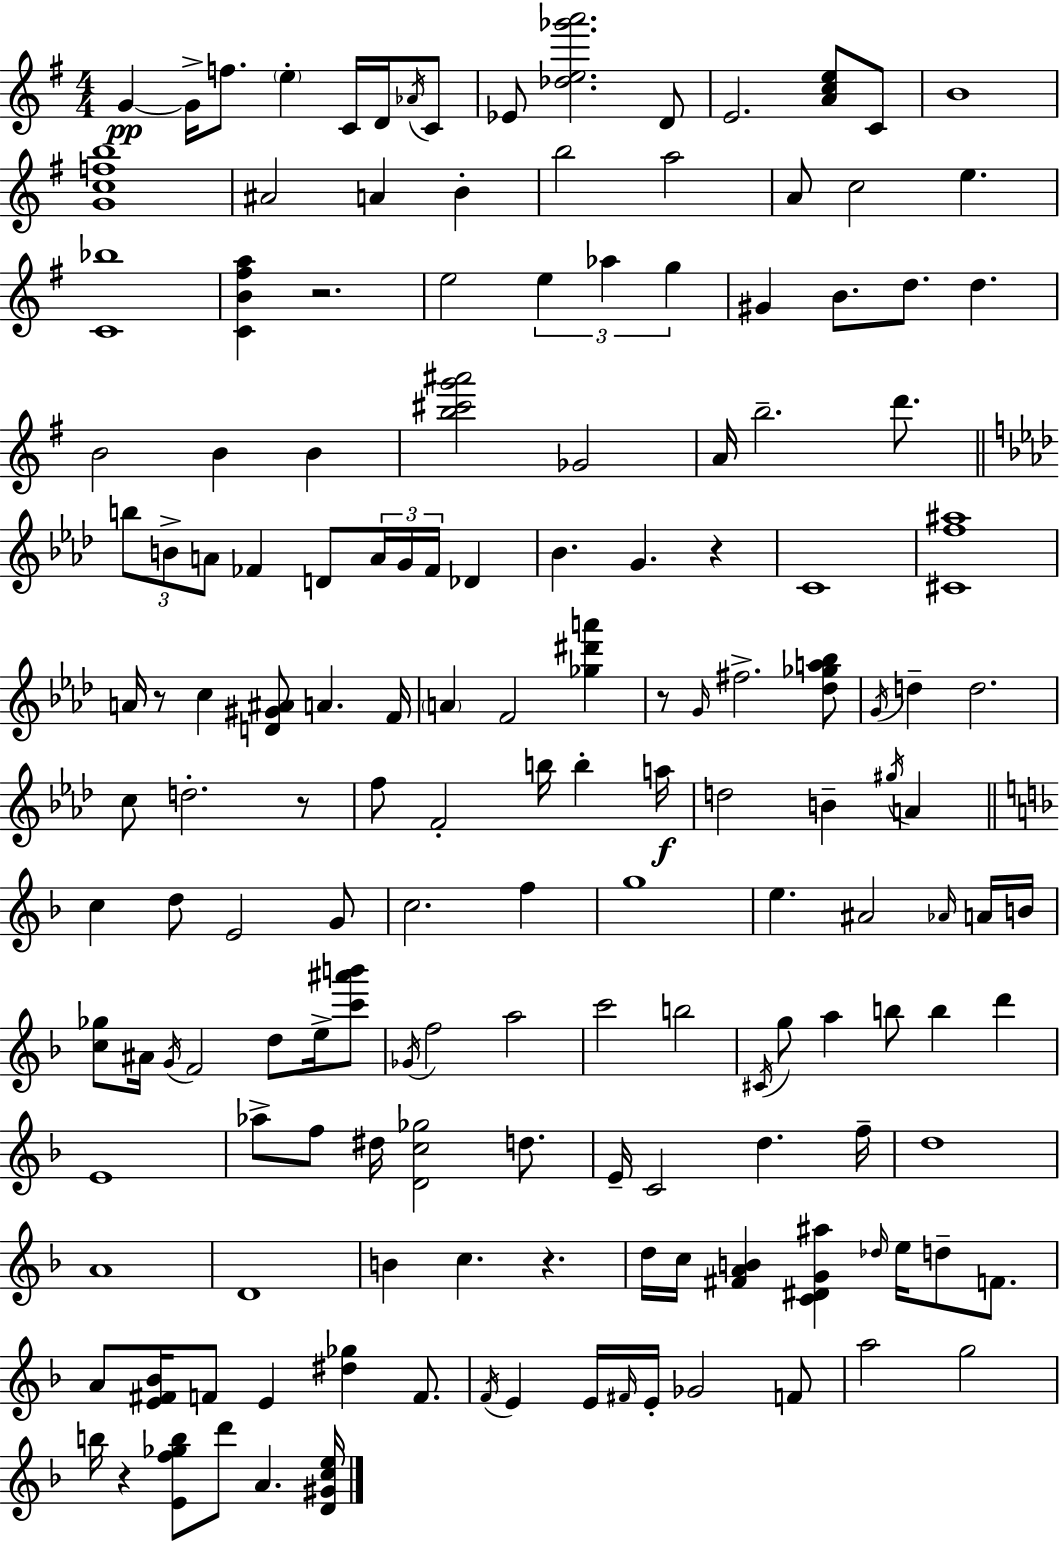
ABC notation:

X:1
T:
M:4/4
L:1/8
K:Em
!pp!G2- !accent!G/2 =f3/2 .e2 C/2 D/2 {/_A/2} C | _E [_d=e_g'a']6 =D | E6 [Ace] C | B8 |
[Gc=fb]8 | ^A4 =A2 .B2 | b4 a4 | A c4 e3 |
[C_b]8 | [CBfa]2 z6 | e4 (3e2 _a2 g2 | ^G2 B3/2 d3/2 d3 |
B4 B2 B2 | [b^c'g'^a']4 _G4 | A/2 !tenuto!b6 d'3/2 ||
K:Ab
(3=b !accent!=B =A _F2 =D (3=A/2 G/2 _F/2 _D2 | B3 G3 z2 | C8 | [^Cf^a]8 |
=A/2 z c2 [=D^G^A] =A3 F/2 | =A2 F4 [_g^d'=a']2 | z {G/2} !accent!^f6 [d_g=ab] | {/G/2} !tenuto!=d2 =d6 |
c .=d6 z | f .F4 =b/2 .=b2 !f!=a/2 | =d4 !tenuto!=B2 {/^g/2} =A2 ||
K:F
c2 d E4 G | c6 f2 | g8 | e3 ^A4 {_A/2} =A/2 =B/2 |
[c_g] ^A/2 {/=G/2} F4 d !accent!e/2 [c'^a'=b'] | {/_G/2} f4 a4 | c'4 =b4 | {/^C/2} g a2 =b =b2 d'2 |
E8 | !accent!_a f ^d/2 [=Dc_g]4 =d3/2 | !tenuto!E/2 C4 d3 !tenuto!f/2 | d8 |
A8 | D8 | =B2 c3 z3 | d/2 c/2 [^FA=B]2 [C^DG^a]2 {_d/2} e/2 !tenuto!=d =F3/2 |
A [E^FB]/2 =F E2 [^d_g]2 =F3/2 | {/F/2} E2 E/2 {^F/2} .E/2 _G4 =F | a4 g4 | =b/2 z2 [Ef_g=b] d' A3 [D^Gce]/2 |]